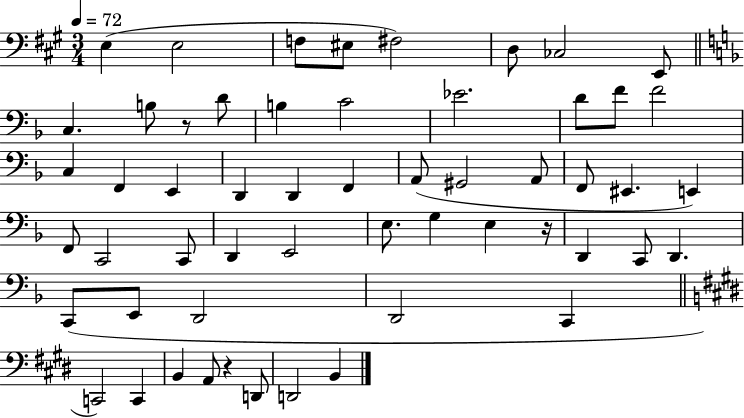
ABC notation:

X:1
T:
M:3/4
L:1/8
Q:1/4=72
K:A clef=bass
(E,2 E,4 | =F, ^E, ^F,4) | D, _C,4 E,, ||
K:F clef=bass
C,3 =B, z D | =B,2 C4 | _E6 | D F F4 |
C,2 F,,2 E,,2 | D,,2 D,,2 F,,2 | (A,, ^G,,4 A,, | F,, ^E,,3 =E,,2) |
F,, C,,4 C,, | D,,2 E,,4 | E,3/2 G,2 E,2 z/2 | D,,2 C,, D,,3 |
(C,, E,, D,,4 | D,,4 C,,2 ||
K:E clef=bass
=C,,4) =C,,2 | B,,2 A,, z2 =D,, | =D,,4 B,,2 |]